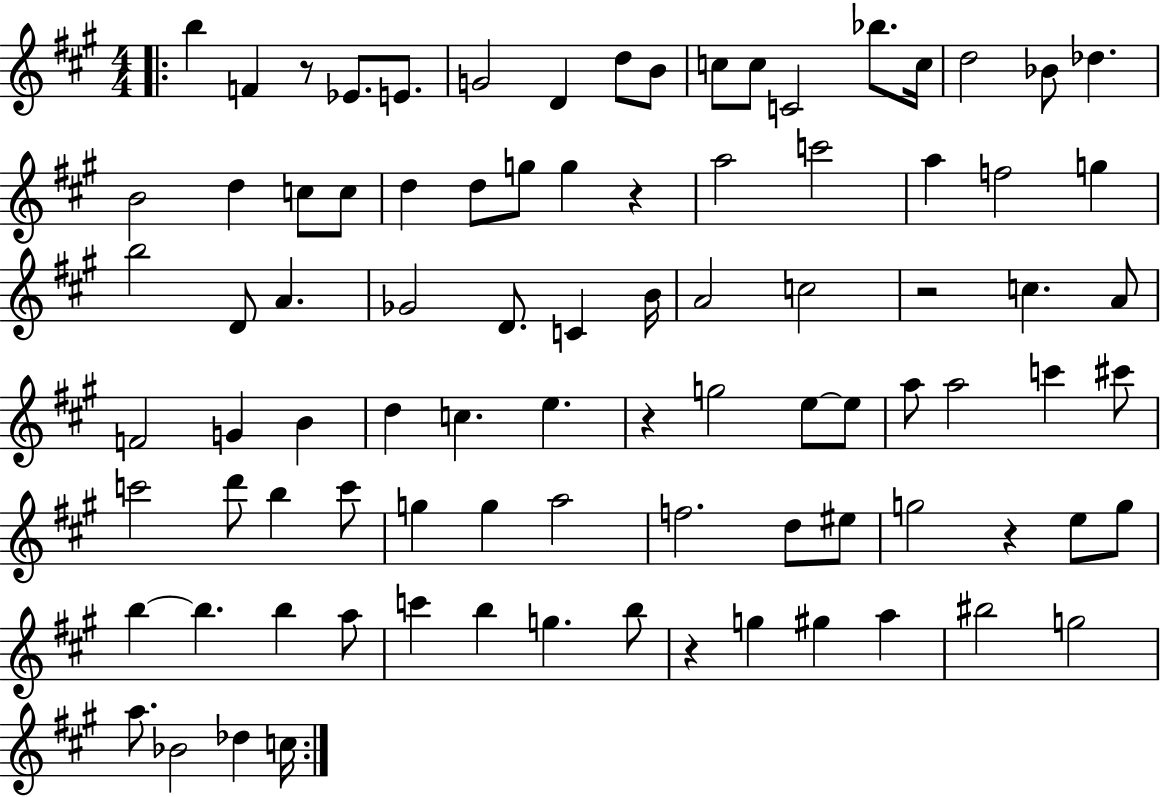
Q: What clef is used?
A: treble